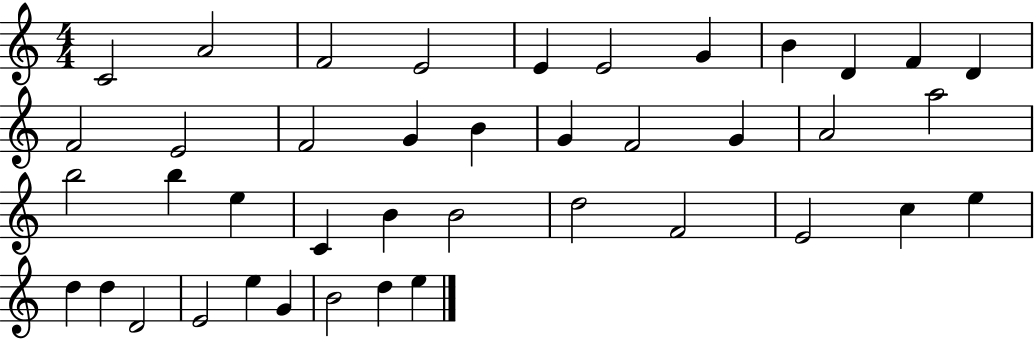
C4/h A4/h F4/h E4/h E4/q E4/h G4/q B4/q D4/q F4/q D4/q F4/h E4/h F4/h G4/q B4/q G4/q F4/h G4/q A4/h A5/h B5/h B5/q E5/q C4/q B4/q B4/h D5/h F4/h E4/h C5/q E5/q D5/q D5/q D4/h E4/h E5/q G4/q B4/h D5/q E5/q